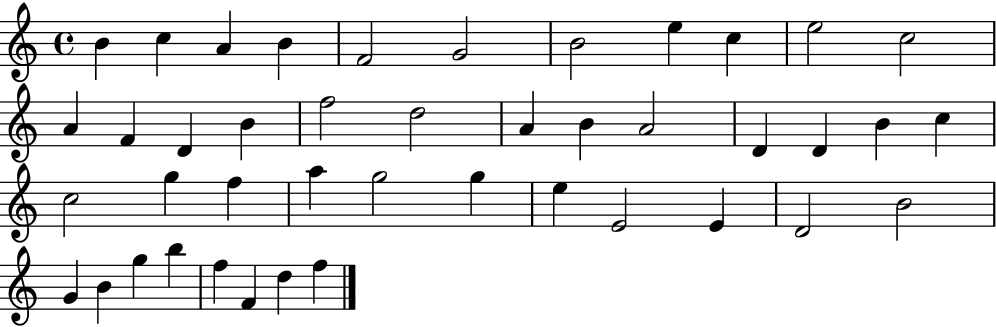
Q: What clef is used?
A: treble